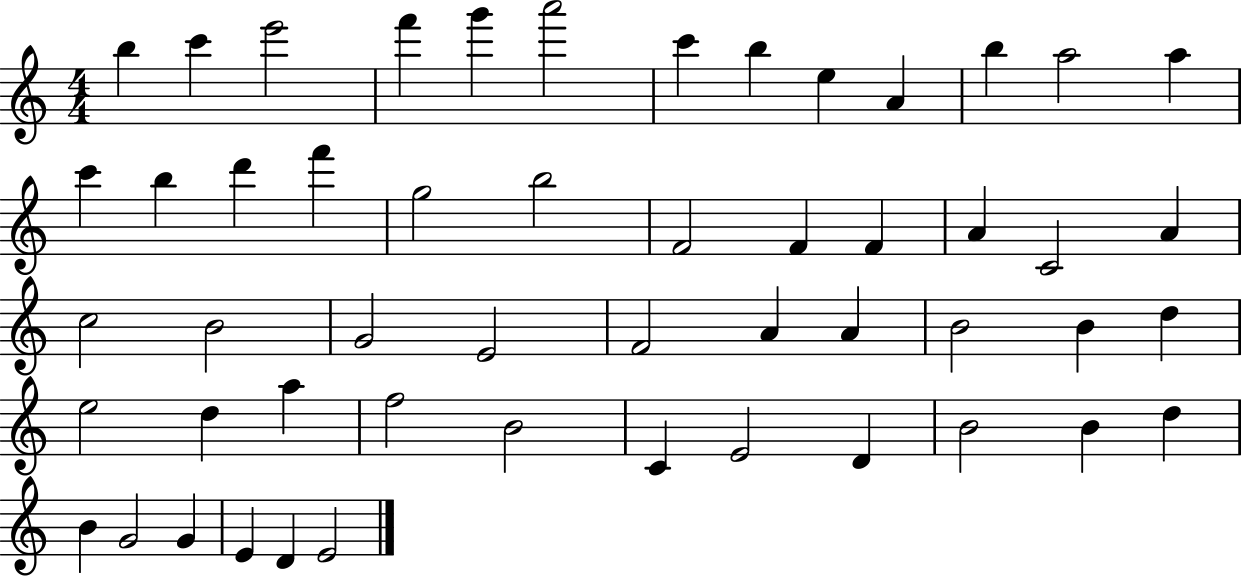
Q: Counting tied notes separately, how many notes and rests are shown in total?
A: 52